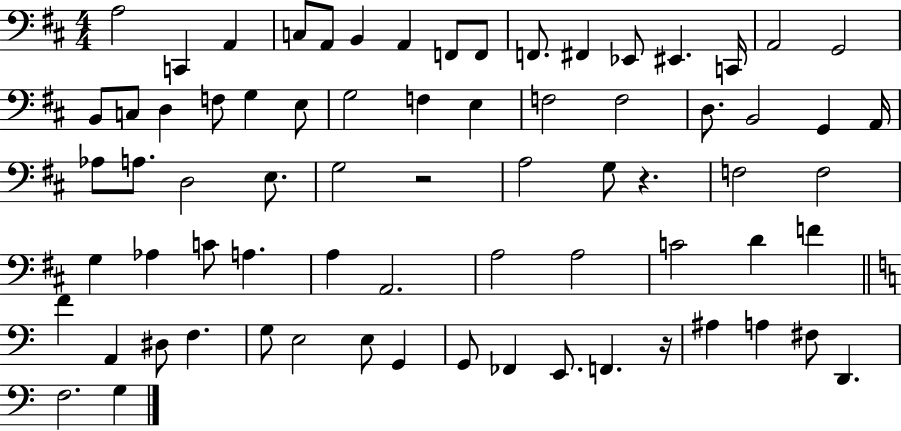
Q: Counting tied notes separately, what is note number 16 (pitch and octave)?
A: G2